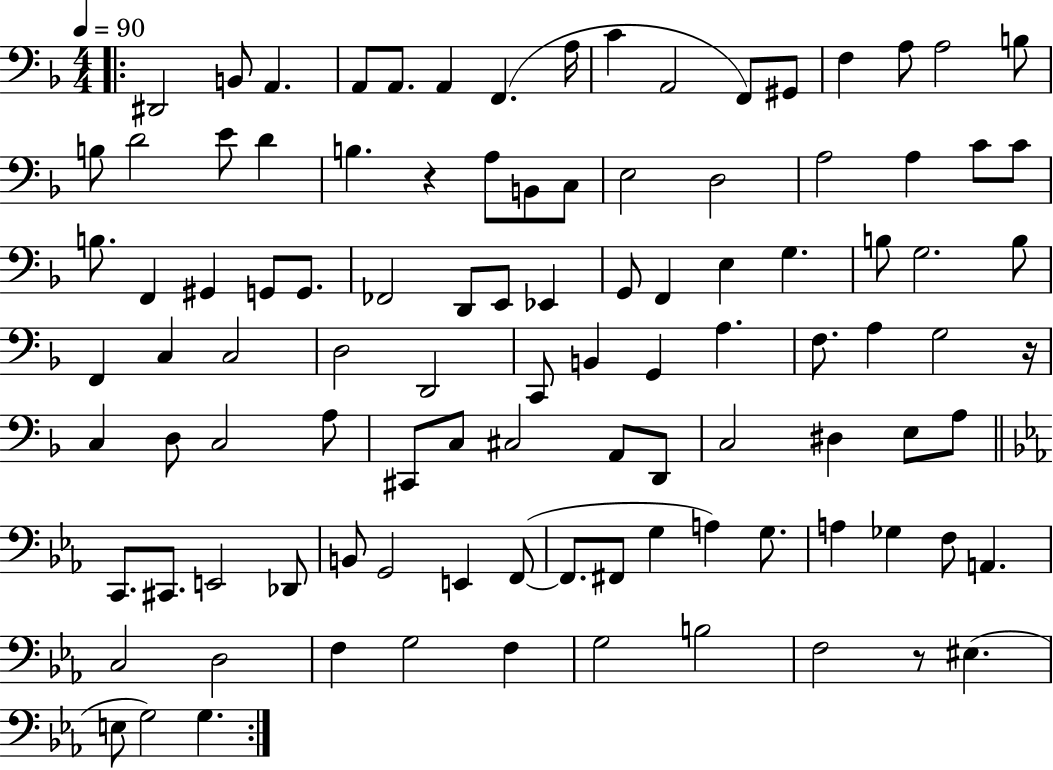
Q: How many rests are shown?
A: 3